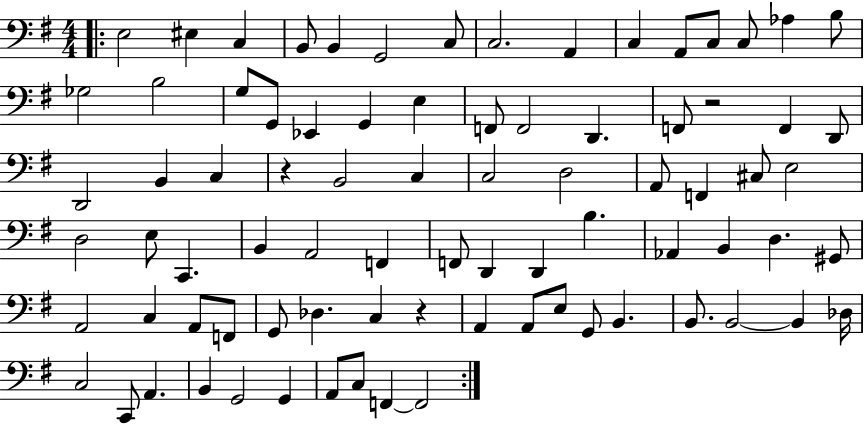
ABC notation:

X:1
T:
M:4/4
L:1/8
K:G clef=bass
|: E,4 ^E,2 C,2 | B,, B,,2 G,,4 C, | C,6 A,,2 | C,2 A,, C, C, _A,2 B, |
_G,4 B,4 | G, G,, _E,,2 G,,2 =E,2 | =F,, =F,,4 D,,3 | =F,, z4 =F,,2 D,, |
D,,4 B,,2 C,2 | z2 B,,4 C,2 | C,4 D,4 | A,, =F,,2 ^C, E,4 |
D,4 E, C,,3 | B,,2 A,,4 =F,,2 | =F,, D,,2 D,,2 B,3 | _A,,2 B,,2 D,3 ^G,, |
A,,4 C,2 A,, =F,, | G,, _D,3 C,2 z2 | A,,2 A,, E, G,, B,,3 | B,,3/2 B,,4- B,,2 _D,/2 |
C,4 C,, A,,3 | B,,2 G,,4 G,,2 | A,, C, =F,,2- =F,,4 :|